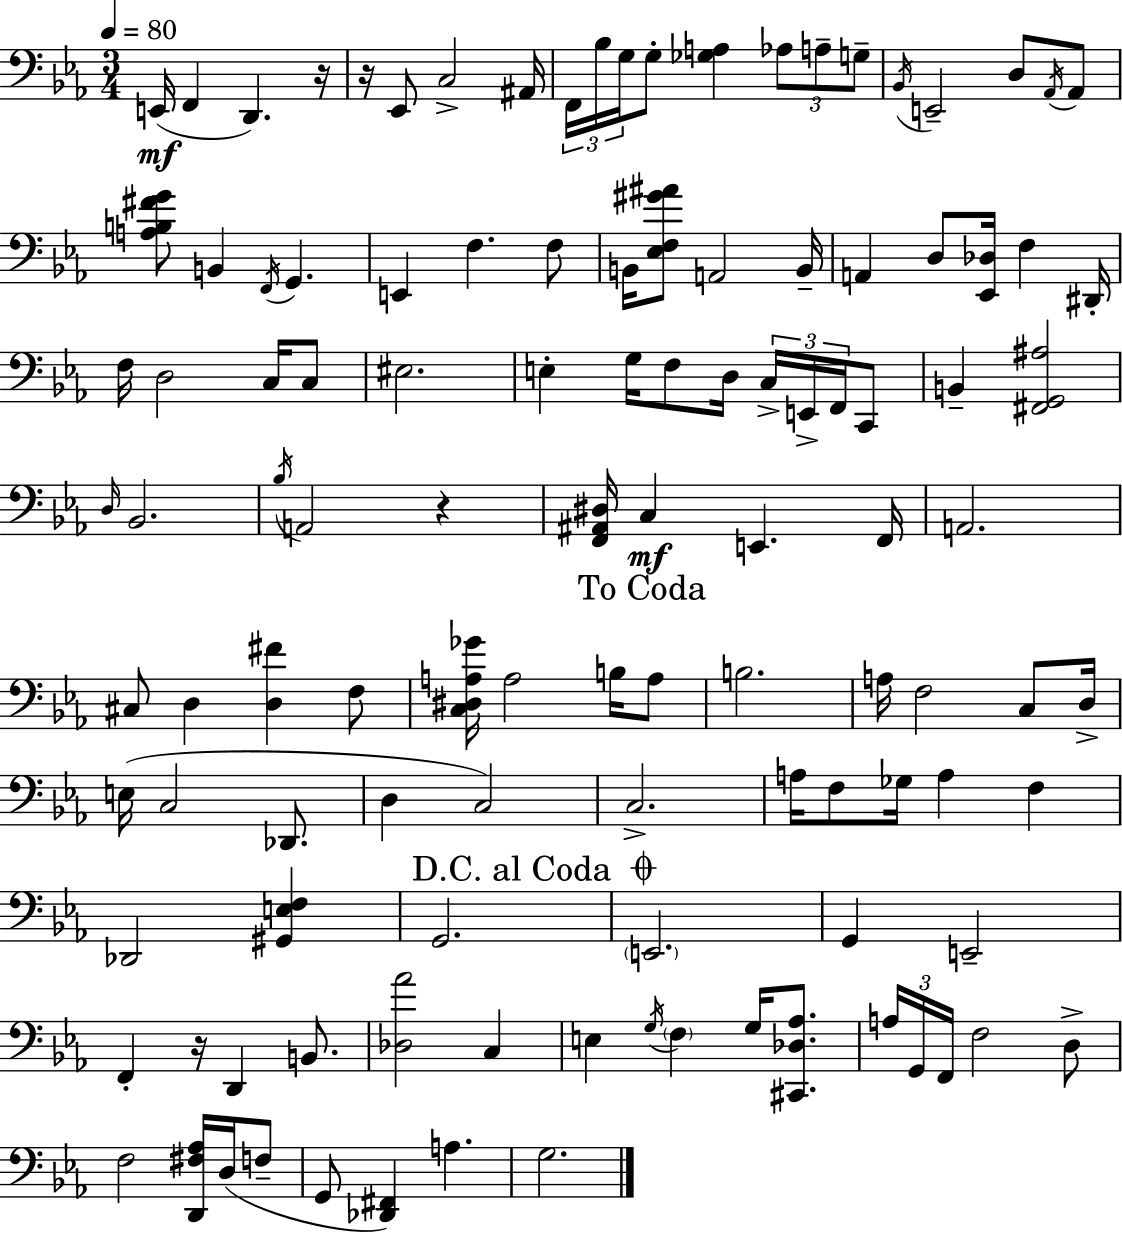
X:1
T:
M:3/4
L:1/8
Q:1/4=80
K:Cm clef=bass
(!mf!=E,,/2 F,,2 D,,3) z/2 | z/2 E,, !accent!C,4 ^A,,/2 | (3F,,/2 B,/2 G,/2 .G, [_G,=A,]2 (3_A, !tenuto!=A, !tenuto!=G, | {/B,,/2} !tenuto!=E,,4 D, {/A,,/2} A,, |
[=A,=B,^FG] =B,,2 {/=F,,/2} G,,3 | =E,,2 F,3 F, | =B,,/2 [E,F,^G^A] =A,,4 !tenuto!=B,,/2 | =A,,2 D, [E,,_D,]/2 F,2 .^D,,/2 |
F,/2 D,4 C,/2 C, | ^E,6 | .=E,2 G,/2 F, D,/2 (3!accent!C,/2 !accent!=E,,/2 F,,/2 C,, | !tenuto!=B,,2 [^F,,G,,^A,]4 |
{D,/2} B,,6 | {/B,/2} =A,,4 z2 | [F,,^A,,^D,]/2 !mf!C,2 =E,,3 F,,/2 | =A,,6 |
^C, D,2 [D,^F]2 =F, | [C,^D,=A,_G]/2 =A,4 =B,/2 =A, "^To Coda"| =B,6 | =A,/2 F,4 C, !accent!D,/2 |
(=E,/2 C,4 _D,,3/2 | D,2 C,4) | !accent!C,6 | =A,/2 F, _G,/2 =A,2 F,2 |
_D,,4 [^G,,=E,F,]2 | G,,6 "^D.C. al Coda"| !coda!=E,,6 | G,,2 !tenuto!=E,,4 |
.F,,2 z/2 D,,2 =B,,3/2 | [_D,A]4 C,2 | =E,2 {/G,/2} F,2 G,/2 [^C,,_D,A,]3/2 | (3=A,/2 G,,/2 F,,/2 F,4 !accent!D, |
F,4 [D,,^F,A,]/2 (D,/2 !tenuto!=F, | G,, [_D,,^F,,]2) =A,3 | G,6 |]